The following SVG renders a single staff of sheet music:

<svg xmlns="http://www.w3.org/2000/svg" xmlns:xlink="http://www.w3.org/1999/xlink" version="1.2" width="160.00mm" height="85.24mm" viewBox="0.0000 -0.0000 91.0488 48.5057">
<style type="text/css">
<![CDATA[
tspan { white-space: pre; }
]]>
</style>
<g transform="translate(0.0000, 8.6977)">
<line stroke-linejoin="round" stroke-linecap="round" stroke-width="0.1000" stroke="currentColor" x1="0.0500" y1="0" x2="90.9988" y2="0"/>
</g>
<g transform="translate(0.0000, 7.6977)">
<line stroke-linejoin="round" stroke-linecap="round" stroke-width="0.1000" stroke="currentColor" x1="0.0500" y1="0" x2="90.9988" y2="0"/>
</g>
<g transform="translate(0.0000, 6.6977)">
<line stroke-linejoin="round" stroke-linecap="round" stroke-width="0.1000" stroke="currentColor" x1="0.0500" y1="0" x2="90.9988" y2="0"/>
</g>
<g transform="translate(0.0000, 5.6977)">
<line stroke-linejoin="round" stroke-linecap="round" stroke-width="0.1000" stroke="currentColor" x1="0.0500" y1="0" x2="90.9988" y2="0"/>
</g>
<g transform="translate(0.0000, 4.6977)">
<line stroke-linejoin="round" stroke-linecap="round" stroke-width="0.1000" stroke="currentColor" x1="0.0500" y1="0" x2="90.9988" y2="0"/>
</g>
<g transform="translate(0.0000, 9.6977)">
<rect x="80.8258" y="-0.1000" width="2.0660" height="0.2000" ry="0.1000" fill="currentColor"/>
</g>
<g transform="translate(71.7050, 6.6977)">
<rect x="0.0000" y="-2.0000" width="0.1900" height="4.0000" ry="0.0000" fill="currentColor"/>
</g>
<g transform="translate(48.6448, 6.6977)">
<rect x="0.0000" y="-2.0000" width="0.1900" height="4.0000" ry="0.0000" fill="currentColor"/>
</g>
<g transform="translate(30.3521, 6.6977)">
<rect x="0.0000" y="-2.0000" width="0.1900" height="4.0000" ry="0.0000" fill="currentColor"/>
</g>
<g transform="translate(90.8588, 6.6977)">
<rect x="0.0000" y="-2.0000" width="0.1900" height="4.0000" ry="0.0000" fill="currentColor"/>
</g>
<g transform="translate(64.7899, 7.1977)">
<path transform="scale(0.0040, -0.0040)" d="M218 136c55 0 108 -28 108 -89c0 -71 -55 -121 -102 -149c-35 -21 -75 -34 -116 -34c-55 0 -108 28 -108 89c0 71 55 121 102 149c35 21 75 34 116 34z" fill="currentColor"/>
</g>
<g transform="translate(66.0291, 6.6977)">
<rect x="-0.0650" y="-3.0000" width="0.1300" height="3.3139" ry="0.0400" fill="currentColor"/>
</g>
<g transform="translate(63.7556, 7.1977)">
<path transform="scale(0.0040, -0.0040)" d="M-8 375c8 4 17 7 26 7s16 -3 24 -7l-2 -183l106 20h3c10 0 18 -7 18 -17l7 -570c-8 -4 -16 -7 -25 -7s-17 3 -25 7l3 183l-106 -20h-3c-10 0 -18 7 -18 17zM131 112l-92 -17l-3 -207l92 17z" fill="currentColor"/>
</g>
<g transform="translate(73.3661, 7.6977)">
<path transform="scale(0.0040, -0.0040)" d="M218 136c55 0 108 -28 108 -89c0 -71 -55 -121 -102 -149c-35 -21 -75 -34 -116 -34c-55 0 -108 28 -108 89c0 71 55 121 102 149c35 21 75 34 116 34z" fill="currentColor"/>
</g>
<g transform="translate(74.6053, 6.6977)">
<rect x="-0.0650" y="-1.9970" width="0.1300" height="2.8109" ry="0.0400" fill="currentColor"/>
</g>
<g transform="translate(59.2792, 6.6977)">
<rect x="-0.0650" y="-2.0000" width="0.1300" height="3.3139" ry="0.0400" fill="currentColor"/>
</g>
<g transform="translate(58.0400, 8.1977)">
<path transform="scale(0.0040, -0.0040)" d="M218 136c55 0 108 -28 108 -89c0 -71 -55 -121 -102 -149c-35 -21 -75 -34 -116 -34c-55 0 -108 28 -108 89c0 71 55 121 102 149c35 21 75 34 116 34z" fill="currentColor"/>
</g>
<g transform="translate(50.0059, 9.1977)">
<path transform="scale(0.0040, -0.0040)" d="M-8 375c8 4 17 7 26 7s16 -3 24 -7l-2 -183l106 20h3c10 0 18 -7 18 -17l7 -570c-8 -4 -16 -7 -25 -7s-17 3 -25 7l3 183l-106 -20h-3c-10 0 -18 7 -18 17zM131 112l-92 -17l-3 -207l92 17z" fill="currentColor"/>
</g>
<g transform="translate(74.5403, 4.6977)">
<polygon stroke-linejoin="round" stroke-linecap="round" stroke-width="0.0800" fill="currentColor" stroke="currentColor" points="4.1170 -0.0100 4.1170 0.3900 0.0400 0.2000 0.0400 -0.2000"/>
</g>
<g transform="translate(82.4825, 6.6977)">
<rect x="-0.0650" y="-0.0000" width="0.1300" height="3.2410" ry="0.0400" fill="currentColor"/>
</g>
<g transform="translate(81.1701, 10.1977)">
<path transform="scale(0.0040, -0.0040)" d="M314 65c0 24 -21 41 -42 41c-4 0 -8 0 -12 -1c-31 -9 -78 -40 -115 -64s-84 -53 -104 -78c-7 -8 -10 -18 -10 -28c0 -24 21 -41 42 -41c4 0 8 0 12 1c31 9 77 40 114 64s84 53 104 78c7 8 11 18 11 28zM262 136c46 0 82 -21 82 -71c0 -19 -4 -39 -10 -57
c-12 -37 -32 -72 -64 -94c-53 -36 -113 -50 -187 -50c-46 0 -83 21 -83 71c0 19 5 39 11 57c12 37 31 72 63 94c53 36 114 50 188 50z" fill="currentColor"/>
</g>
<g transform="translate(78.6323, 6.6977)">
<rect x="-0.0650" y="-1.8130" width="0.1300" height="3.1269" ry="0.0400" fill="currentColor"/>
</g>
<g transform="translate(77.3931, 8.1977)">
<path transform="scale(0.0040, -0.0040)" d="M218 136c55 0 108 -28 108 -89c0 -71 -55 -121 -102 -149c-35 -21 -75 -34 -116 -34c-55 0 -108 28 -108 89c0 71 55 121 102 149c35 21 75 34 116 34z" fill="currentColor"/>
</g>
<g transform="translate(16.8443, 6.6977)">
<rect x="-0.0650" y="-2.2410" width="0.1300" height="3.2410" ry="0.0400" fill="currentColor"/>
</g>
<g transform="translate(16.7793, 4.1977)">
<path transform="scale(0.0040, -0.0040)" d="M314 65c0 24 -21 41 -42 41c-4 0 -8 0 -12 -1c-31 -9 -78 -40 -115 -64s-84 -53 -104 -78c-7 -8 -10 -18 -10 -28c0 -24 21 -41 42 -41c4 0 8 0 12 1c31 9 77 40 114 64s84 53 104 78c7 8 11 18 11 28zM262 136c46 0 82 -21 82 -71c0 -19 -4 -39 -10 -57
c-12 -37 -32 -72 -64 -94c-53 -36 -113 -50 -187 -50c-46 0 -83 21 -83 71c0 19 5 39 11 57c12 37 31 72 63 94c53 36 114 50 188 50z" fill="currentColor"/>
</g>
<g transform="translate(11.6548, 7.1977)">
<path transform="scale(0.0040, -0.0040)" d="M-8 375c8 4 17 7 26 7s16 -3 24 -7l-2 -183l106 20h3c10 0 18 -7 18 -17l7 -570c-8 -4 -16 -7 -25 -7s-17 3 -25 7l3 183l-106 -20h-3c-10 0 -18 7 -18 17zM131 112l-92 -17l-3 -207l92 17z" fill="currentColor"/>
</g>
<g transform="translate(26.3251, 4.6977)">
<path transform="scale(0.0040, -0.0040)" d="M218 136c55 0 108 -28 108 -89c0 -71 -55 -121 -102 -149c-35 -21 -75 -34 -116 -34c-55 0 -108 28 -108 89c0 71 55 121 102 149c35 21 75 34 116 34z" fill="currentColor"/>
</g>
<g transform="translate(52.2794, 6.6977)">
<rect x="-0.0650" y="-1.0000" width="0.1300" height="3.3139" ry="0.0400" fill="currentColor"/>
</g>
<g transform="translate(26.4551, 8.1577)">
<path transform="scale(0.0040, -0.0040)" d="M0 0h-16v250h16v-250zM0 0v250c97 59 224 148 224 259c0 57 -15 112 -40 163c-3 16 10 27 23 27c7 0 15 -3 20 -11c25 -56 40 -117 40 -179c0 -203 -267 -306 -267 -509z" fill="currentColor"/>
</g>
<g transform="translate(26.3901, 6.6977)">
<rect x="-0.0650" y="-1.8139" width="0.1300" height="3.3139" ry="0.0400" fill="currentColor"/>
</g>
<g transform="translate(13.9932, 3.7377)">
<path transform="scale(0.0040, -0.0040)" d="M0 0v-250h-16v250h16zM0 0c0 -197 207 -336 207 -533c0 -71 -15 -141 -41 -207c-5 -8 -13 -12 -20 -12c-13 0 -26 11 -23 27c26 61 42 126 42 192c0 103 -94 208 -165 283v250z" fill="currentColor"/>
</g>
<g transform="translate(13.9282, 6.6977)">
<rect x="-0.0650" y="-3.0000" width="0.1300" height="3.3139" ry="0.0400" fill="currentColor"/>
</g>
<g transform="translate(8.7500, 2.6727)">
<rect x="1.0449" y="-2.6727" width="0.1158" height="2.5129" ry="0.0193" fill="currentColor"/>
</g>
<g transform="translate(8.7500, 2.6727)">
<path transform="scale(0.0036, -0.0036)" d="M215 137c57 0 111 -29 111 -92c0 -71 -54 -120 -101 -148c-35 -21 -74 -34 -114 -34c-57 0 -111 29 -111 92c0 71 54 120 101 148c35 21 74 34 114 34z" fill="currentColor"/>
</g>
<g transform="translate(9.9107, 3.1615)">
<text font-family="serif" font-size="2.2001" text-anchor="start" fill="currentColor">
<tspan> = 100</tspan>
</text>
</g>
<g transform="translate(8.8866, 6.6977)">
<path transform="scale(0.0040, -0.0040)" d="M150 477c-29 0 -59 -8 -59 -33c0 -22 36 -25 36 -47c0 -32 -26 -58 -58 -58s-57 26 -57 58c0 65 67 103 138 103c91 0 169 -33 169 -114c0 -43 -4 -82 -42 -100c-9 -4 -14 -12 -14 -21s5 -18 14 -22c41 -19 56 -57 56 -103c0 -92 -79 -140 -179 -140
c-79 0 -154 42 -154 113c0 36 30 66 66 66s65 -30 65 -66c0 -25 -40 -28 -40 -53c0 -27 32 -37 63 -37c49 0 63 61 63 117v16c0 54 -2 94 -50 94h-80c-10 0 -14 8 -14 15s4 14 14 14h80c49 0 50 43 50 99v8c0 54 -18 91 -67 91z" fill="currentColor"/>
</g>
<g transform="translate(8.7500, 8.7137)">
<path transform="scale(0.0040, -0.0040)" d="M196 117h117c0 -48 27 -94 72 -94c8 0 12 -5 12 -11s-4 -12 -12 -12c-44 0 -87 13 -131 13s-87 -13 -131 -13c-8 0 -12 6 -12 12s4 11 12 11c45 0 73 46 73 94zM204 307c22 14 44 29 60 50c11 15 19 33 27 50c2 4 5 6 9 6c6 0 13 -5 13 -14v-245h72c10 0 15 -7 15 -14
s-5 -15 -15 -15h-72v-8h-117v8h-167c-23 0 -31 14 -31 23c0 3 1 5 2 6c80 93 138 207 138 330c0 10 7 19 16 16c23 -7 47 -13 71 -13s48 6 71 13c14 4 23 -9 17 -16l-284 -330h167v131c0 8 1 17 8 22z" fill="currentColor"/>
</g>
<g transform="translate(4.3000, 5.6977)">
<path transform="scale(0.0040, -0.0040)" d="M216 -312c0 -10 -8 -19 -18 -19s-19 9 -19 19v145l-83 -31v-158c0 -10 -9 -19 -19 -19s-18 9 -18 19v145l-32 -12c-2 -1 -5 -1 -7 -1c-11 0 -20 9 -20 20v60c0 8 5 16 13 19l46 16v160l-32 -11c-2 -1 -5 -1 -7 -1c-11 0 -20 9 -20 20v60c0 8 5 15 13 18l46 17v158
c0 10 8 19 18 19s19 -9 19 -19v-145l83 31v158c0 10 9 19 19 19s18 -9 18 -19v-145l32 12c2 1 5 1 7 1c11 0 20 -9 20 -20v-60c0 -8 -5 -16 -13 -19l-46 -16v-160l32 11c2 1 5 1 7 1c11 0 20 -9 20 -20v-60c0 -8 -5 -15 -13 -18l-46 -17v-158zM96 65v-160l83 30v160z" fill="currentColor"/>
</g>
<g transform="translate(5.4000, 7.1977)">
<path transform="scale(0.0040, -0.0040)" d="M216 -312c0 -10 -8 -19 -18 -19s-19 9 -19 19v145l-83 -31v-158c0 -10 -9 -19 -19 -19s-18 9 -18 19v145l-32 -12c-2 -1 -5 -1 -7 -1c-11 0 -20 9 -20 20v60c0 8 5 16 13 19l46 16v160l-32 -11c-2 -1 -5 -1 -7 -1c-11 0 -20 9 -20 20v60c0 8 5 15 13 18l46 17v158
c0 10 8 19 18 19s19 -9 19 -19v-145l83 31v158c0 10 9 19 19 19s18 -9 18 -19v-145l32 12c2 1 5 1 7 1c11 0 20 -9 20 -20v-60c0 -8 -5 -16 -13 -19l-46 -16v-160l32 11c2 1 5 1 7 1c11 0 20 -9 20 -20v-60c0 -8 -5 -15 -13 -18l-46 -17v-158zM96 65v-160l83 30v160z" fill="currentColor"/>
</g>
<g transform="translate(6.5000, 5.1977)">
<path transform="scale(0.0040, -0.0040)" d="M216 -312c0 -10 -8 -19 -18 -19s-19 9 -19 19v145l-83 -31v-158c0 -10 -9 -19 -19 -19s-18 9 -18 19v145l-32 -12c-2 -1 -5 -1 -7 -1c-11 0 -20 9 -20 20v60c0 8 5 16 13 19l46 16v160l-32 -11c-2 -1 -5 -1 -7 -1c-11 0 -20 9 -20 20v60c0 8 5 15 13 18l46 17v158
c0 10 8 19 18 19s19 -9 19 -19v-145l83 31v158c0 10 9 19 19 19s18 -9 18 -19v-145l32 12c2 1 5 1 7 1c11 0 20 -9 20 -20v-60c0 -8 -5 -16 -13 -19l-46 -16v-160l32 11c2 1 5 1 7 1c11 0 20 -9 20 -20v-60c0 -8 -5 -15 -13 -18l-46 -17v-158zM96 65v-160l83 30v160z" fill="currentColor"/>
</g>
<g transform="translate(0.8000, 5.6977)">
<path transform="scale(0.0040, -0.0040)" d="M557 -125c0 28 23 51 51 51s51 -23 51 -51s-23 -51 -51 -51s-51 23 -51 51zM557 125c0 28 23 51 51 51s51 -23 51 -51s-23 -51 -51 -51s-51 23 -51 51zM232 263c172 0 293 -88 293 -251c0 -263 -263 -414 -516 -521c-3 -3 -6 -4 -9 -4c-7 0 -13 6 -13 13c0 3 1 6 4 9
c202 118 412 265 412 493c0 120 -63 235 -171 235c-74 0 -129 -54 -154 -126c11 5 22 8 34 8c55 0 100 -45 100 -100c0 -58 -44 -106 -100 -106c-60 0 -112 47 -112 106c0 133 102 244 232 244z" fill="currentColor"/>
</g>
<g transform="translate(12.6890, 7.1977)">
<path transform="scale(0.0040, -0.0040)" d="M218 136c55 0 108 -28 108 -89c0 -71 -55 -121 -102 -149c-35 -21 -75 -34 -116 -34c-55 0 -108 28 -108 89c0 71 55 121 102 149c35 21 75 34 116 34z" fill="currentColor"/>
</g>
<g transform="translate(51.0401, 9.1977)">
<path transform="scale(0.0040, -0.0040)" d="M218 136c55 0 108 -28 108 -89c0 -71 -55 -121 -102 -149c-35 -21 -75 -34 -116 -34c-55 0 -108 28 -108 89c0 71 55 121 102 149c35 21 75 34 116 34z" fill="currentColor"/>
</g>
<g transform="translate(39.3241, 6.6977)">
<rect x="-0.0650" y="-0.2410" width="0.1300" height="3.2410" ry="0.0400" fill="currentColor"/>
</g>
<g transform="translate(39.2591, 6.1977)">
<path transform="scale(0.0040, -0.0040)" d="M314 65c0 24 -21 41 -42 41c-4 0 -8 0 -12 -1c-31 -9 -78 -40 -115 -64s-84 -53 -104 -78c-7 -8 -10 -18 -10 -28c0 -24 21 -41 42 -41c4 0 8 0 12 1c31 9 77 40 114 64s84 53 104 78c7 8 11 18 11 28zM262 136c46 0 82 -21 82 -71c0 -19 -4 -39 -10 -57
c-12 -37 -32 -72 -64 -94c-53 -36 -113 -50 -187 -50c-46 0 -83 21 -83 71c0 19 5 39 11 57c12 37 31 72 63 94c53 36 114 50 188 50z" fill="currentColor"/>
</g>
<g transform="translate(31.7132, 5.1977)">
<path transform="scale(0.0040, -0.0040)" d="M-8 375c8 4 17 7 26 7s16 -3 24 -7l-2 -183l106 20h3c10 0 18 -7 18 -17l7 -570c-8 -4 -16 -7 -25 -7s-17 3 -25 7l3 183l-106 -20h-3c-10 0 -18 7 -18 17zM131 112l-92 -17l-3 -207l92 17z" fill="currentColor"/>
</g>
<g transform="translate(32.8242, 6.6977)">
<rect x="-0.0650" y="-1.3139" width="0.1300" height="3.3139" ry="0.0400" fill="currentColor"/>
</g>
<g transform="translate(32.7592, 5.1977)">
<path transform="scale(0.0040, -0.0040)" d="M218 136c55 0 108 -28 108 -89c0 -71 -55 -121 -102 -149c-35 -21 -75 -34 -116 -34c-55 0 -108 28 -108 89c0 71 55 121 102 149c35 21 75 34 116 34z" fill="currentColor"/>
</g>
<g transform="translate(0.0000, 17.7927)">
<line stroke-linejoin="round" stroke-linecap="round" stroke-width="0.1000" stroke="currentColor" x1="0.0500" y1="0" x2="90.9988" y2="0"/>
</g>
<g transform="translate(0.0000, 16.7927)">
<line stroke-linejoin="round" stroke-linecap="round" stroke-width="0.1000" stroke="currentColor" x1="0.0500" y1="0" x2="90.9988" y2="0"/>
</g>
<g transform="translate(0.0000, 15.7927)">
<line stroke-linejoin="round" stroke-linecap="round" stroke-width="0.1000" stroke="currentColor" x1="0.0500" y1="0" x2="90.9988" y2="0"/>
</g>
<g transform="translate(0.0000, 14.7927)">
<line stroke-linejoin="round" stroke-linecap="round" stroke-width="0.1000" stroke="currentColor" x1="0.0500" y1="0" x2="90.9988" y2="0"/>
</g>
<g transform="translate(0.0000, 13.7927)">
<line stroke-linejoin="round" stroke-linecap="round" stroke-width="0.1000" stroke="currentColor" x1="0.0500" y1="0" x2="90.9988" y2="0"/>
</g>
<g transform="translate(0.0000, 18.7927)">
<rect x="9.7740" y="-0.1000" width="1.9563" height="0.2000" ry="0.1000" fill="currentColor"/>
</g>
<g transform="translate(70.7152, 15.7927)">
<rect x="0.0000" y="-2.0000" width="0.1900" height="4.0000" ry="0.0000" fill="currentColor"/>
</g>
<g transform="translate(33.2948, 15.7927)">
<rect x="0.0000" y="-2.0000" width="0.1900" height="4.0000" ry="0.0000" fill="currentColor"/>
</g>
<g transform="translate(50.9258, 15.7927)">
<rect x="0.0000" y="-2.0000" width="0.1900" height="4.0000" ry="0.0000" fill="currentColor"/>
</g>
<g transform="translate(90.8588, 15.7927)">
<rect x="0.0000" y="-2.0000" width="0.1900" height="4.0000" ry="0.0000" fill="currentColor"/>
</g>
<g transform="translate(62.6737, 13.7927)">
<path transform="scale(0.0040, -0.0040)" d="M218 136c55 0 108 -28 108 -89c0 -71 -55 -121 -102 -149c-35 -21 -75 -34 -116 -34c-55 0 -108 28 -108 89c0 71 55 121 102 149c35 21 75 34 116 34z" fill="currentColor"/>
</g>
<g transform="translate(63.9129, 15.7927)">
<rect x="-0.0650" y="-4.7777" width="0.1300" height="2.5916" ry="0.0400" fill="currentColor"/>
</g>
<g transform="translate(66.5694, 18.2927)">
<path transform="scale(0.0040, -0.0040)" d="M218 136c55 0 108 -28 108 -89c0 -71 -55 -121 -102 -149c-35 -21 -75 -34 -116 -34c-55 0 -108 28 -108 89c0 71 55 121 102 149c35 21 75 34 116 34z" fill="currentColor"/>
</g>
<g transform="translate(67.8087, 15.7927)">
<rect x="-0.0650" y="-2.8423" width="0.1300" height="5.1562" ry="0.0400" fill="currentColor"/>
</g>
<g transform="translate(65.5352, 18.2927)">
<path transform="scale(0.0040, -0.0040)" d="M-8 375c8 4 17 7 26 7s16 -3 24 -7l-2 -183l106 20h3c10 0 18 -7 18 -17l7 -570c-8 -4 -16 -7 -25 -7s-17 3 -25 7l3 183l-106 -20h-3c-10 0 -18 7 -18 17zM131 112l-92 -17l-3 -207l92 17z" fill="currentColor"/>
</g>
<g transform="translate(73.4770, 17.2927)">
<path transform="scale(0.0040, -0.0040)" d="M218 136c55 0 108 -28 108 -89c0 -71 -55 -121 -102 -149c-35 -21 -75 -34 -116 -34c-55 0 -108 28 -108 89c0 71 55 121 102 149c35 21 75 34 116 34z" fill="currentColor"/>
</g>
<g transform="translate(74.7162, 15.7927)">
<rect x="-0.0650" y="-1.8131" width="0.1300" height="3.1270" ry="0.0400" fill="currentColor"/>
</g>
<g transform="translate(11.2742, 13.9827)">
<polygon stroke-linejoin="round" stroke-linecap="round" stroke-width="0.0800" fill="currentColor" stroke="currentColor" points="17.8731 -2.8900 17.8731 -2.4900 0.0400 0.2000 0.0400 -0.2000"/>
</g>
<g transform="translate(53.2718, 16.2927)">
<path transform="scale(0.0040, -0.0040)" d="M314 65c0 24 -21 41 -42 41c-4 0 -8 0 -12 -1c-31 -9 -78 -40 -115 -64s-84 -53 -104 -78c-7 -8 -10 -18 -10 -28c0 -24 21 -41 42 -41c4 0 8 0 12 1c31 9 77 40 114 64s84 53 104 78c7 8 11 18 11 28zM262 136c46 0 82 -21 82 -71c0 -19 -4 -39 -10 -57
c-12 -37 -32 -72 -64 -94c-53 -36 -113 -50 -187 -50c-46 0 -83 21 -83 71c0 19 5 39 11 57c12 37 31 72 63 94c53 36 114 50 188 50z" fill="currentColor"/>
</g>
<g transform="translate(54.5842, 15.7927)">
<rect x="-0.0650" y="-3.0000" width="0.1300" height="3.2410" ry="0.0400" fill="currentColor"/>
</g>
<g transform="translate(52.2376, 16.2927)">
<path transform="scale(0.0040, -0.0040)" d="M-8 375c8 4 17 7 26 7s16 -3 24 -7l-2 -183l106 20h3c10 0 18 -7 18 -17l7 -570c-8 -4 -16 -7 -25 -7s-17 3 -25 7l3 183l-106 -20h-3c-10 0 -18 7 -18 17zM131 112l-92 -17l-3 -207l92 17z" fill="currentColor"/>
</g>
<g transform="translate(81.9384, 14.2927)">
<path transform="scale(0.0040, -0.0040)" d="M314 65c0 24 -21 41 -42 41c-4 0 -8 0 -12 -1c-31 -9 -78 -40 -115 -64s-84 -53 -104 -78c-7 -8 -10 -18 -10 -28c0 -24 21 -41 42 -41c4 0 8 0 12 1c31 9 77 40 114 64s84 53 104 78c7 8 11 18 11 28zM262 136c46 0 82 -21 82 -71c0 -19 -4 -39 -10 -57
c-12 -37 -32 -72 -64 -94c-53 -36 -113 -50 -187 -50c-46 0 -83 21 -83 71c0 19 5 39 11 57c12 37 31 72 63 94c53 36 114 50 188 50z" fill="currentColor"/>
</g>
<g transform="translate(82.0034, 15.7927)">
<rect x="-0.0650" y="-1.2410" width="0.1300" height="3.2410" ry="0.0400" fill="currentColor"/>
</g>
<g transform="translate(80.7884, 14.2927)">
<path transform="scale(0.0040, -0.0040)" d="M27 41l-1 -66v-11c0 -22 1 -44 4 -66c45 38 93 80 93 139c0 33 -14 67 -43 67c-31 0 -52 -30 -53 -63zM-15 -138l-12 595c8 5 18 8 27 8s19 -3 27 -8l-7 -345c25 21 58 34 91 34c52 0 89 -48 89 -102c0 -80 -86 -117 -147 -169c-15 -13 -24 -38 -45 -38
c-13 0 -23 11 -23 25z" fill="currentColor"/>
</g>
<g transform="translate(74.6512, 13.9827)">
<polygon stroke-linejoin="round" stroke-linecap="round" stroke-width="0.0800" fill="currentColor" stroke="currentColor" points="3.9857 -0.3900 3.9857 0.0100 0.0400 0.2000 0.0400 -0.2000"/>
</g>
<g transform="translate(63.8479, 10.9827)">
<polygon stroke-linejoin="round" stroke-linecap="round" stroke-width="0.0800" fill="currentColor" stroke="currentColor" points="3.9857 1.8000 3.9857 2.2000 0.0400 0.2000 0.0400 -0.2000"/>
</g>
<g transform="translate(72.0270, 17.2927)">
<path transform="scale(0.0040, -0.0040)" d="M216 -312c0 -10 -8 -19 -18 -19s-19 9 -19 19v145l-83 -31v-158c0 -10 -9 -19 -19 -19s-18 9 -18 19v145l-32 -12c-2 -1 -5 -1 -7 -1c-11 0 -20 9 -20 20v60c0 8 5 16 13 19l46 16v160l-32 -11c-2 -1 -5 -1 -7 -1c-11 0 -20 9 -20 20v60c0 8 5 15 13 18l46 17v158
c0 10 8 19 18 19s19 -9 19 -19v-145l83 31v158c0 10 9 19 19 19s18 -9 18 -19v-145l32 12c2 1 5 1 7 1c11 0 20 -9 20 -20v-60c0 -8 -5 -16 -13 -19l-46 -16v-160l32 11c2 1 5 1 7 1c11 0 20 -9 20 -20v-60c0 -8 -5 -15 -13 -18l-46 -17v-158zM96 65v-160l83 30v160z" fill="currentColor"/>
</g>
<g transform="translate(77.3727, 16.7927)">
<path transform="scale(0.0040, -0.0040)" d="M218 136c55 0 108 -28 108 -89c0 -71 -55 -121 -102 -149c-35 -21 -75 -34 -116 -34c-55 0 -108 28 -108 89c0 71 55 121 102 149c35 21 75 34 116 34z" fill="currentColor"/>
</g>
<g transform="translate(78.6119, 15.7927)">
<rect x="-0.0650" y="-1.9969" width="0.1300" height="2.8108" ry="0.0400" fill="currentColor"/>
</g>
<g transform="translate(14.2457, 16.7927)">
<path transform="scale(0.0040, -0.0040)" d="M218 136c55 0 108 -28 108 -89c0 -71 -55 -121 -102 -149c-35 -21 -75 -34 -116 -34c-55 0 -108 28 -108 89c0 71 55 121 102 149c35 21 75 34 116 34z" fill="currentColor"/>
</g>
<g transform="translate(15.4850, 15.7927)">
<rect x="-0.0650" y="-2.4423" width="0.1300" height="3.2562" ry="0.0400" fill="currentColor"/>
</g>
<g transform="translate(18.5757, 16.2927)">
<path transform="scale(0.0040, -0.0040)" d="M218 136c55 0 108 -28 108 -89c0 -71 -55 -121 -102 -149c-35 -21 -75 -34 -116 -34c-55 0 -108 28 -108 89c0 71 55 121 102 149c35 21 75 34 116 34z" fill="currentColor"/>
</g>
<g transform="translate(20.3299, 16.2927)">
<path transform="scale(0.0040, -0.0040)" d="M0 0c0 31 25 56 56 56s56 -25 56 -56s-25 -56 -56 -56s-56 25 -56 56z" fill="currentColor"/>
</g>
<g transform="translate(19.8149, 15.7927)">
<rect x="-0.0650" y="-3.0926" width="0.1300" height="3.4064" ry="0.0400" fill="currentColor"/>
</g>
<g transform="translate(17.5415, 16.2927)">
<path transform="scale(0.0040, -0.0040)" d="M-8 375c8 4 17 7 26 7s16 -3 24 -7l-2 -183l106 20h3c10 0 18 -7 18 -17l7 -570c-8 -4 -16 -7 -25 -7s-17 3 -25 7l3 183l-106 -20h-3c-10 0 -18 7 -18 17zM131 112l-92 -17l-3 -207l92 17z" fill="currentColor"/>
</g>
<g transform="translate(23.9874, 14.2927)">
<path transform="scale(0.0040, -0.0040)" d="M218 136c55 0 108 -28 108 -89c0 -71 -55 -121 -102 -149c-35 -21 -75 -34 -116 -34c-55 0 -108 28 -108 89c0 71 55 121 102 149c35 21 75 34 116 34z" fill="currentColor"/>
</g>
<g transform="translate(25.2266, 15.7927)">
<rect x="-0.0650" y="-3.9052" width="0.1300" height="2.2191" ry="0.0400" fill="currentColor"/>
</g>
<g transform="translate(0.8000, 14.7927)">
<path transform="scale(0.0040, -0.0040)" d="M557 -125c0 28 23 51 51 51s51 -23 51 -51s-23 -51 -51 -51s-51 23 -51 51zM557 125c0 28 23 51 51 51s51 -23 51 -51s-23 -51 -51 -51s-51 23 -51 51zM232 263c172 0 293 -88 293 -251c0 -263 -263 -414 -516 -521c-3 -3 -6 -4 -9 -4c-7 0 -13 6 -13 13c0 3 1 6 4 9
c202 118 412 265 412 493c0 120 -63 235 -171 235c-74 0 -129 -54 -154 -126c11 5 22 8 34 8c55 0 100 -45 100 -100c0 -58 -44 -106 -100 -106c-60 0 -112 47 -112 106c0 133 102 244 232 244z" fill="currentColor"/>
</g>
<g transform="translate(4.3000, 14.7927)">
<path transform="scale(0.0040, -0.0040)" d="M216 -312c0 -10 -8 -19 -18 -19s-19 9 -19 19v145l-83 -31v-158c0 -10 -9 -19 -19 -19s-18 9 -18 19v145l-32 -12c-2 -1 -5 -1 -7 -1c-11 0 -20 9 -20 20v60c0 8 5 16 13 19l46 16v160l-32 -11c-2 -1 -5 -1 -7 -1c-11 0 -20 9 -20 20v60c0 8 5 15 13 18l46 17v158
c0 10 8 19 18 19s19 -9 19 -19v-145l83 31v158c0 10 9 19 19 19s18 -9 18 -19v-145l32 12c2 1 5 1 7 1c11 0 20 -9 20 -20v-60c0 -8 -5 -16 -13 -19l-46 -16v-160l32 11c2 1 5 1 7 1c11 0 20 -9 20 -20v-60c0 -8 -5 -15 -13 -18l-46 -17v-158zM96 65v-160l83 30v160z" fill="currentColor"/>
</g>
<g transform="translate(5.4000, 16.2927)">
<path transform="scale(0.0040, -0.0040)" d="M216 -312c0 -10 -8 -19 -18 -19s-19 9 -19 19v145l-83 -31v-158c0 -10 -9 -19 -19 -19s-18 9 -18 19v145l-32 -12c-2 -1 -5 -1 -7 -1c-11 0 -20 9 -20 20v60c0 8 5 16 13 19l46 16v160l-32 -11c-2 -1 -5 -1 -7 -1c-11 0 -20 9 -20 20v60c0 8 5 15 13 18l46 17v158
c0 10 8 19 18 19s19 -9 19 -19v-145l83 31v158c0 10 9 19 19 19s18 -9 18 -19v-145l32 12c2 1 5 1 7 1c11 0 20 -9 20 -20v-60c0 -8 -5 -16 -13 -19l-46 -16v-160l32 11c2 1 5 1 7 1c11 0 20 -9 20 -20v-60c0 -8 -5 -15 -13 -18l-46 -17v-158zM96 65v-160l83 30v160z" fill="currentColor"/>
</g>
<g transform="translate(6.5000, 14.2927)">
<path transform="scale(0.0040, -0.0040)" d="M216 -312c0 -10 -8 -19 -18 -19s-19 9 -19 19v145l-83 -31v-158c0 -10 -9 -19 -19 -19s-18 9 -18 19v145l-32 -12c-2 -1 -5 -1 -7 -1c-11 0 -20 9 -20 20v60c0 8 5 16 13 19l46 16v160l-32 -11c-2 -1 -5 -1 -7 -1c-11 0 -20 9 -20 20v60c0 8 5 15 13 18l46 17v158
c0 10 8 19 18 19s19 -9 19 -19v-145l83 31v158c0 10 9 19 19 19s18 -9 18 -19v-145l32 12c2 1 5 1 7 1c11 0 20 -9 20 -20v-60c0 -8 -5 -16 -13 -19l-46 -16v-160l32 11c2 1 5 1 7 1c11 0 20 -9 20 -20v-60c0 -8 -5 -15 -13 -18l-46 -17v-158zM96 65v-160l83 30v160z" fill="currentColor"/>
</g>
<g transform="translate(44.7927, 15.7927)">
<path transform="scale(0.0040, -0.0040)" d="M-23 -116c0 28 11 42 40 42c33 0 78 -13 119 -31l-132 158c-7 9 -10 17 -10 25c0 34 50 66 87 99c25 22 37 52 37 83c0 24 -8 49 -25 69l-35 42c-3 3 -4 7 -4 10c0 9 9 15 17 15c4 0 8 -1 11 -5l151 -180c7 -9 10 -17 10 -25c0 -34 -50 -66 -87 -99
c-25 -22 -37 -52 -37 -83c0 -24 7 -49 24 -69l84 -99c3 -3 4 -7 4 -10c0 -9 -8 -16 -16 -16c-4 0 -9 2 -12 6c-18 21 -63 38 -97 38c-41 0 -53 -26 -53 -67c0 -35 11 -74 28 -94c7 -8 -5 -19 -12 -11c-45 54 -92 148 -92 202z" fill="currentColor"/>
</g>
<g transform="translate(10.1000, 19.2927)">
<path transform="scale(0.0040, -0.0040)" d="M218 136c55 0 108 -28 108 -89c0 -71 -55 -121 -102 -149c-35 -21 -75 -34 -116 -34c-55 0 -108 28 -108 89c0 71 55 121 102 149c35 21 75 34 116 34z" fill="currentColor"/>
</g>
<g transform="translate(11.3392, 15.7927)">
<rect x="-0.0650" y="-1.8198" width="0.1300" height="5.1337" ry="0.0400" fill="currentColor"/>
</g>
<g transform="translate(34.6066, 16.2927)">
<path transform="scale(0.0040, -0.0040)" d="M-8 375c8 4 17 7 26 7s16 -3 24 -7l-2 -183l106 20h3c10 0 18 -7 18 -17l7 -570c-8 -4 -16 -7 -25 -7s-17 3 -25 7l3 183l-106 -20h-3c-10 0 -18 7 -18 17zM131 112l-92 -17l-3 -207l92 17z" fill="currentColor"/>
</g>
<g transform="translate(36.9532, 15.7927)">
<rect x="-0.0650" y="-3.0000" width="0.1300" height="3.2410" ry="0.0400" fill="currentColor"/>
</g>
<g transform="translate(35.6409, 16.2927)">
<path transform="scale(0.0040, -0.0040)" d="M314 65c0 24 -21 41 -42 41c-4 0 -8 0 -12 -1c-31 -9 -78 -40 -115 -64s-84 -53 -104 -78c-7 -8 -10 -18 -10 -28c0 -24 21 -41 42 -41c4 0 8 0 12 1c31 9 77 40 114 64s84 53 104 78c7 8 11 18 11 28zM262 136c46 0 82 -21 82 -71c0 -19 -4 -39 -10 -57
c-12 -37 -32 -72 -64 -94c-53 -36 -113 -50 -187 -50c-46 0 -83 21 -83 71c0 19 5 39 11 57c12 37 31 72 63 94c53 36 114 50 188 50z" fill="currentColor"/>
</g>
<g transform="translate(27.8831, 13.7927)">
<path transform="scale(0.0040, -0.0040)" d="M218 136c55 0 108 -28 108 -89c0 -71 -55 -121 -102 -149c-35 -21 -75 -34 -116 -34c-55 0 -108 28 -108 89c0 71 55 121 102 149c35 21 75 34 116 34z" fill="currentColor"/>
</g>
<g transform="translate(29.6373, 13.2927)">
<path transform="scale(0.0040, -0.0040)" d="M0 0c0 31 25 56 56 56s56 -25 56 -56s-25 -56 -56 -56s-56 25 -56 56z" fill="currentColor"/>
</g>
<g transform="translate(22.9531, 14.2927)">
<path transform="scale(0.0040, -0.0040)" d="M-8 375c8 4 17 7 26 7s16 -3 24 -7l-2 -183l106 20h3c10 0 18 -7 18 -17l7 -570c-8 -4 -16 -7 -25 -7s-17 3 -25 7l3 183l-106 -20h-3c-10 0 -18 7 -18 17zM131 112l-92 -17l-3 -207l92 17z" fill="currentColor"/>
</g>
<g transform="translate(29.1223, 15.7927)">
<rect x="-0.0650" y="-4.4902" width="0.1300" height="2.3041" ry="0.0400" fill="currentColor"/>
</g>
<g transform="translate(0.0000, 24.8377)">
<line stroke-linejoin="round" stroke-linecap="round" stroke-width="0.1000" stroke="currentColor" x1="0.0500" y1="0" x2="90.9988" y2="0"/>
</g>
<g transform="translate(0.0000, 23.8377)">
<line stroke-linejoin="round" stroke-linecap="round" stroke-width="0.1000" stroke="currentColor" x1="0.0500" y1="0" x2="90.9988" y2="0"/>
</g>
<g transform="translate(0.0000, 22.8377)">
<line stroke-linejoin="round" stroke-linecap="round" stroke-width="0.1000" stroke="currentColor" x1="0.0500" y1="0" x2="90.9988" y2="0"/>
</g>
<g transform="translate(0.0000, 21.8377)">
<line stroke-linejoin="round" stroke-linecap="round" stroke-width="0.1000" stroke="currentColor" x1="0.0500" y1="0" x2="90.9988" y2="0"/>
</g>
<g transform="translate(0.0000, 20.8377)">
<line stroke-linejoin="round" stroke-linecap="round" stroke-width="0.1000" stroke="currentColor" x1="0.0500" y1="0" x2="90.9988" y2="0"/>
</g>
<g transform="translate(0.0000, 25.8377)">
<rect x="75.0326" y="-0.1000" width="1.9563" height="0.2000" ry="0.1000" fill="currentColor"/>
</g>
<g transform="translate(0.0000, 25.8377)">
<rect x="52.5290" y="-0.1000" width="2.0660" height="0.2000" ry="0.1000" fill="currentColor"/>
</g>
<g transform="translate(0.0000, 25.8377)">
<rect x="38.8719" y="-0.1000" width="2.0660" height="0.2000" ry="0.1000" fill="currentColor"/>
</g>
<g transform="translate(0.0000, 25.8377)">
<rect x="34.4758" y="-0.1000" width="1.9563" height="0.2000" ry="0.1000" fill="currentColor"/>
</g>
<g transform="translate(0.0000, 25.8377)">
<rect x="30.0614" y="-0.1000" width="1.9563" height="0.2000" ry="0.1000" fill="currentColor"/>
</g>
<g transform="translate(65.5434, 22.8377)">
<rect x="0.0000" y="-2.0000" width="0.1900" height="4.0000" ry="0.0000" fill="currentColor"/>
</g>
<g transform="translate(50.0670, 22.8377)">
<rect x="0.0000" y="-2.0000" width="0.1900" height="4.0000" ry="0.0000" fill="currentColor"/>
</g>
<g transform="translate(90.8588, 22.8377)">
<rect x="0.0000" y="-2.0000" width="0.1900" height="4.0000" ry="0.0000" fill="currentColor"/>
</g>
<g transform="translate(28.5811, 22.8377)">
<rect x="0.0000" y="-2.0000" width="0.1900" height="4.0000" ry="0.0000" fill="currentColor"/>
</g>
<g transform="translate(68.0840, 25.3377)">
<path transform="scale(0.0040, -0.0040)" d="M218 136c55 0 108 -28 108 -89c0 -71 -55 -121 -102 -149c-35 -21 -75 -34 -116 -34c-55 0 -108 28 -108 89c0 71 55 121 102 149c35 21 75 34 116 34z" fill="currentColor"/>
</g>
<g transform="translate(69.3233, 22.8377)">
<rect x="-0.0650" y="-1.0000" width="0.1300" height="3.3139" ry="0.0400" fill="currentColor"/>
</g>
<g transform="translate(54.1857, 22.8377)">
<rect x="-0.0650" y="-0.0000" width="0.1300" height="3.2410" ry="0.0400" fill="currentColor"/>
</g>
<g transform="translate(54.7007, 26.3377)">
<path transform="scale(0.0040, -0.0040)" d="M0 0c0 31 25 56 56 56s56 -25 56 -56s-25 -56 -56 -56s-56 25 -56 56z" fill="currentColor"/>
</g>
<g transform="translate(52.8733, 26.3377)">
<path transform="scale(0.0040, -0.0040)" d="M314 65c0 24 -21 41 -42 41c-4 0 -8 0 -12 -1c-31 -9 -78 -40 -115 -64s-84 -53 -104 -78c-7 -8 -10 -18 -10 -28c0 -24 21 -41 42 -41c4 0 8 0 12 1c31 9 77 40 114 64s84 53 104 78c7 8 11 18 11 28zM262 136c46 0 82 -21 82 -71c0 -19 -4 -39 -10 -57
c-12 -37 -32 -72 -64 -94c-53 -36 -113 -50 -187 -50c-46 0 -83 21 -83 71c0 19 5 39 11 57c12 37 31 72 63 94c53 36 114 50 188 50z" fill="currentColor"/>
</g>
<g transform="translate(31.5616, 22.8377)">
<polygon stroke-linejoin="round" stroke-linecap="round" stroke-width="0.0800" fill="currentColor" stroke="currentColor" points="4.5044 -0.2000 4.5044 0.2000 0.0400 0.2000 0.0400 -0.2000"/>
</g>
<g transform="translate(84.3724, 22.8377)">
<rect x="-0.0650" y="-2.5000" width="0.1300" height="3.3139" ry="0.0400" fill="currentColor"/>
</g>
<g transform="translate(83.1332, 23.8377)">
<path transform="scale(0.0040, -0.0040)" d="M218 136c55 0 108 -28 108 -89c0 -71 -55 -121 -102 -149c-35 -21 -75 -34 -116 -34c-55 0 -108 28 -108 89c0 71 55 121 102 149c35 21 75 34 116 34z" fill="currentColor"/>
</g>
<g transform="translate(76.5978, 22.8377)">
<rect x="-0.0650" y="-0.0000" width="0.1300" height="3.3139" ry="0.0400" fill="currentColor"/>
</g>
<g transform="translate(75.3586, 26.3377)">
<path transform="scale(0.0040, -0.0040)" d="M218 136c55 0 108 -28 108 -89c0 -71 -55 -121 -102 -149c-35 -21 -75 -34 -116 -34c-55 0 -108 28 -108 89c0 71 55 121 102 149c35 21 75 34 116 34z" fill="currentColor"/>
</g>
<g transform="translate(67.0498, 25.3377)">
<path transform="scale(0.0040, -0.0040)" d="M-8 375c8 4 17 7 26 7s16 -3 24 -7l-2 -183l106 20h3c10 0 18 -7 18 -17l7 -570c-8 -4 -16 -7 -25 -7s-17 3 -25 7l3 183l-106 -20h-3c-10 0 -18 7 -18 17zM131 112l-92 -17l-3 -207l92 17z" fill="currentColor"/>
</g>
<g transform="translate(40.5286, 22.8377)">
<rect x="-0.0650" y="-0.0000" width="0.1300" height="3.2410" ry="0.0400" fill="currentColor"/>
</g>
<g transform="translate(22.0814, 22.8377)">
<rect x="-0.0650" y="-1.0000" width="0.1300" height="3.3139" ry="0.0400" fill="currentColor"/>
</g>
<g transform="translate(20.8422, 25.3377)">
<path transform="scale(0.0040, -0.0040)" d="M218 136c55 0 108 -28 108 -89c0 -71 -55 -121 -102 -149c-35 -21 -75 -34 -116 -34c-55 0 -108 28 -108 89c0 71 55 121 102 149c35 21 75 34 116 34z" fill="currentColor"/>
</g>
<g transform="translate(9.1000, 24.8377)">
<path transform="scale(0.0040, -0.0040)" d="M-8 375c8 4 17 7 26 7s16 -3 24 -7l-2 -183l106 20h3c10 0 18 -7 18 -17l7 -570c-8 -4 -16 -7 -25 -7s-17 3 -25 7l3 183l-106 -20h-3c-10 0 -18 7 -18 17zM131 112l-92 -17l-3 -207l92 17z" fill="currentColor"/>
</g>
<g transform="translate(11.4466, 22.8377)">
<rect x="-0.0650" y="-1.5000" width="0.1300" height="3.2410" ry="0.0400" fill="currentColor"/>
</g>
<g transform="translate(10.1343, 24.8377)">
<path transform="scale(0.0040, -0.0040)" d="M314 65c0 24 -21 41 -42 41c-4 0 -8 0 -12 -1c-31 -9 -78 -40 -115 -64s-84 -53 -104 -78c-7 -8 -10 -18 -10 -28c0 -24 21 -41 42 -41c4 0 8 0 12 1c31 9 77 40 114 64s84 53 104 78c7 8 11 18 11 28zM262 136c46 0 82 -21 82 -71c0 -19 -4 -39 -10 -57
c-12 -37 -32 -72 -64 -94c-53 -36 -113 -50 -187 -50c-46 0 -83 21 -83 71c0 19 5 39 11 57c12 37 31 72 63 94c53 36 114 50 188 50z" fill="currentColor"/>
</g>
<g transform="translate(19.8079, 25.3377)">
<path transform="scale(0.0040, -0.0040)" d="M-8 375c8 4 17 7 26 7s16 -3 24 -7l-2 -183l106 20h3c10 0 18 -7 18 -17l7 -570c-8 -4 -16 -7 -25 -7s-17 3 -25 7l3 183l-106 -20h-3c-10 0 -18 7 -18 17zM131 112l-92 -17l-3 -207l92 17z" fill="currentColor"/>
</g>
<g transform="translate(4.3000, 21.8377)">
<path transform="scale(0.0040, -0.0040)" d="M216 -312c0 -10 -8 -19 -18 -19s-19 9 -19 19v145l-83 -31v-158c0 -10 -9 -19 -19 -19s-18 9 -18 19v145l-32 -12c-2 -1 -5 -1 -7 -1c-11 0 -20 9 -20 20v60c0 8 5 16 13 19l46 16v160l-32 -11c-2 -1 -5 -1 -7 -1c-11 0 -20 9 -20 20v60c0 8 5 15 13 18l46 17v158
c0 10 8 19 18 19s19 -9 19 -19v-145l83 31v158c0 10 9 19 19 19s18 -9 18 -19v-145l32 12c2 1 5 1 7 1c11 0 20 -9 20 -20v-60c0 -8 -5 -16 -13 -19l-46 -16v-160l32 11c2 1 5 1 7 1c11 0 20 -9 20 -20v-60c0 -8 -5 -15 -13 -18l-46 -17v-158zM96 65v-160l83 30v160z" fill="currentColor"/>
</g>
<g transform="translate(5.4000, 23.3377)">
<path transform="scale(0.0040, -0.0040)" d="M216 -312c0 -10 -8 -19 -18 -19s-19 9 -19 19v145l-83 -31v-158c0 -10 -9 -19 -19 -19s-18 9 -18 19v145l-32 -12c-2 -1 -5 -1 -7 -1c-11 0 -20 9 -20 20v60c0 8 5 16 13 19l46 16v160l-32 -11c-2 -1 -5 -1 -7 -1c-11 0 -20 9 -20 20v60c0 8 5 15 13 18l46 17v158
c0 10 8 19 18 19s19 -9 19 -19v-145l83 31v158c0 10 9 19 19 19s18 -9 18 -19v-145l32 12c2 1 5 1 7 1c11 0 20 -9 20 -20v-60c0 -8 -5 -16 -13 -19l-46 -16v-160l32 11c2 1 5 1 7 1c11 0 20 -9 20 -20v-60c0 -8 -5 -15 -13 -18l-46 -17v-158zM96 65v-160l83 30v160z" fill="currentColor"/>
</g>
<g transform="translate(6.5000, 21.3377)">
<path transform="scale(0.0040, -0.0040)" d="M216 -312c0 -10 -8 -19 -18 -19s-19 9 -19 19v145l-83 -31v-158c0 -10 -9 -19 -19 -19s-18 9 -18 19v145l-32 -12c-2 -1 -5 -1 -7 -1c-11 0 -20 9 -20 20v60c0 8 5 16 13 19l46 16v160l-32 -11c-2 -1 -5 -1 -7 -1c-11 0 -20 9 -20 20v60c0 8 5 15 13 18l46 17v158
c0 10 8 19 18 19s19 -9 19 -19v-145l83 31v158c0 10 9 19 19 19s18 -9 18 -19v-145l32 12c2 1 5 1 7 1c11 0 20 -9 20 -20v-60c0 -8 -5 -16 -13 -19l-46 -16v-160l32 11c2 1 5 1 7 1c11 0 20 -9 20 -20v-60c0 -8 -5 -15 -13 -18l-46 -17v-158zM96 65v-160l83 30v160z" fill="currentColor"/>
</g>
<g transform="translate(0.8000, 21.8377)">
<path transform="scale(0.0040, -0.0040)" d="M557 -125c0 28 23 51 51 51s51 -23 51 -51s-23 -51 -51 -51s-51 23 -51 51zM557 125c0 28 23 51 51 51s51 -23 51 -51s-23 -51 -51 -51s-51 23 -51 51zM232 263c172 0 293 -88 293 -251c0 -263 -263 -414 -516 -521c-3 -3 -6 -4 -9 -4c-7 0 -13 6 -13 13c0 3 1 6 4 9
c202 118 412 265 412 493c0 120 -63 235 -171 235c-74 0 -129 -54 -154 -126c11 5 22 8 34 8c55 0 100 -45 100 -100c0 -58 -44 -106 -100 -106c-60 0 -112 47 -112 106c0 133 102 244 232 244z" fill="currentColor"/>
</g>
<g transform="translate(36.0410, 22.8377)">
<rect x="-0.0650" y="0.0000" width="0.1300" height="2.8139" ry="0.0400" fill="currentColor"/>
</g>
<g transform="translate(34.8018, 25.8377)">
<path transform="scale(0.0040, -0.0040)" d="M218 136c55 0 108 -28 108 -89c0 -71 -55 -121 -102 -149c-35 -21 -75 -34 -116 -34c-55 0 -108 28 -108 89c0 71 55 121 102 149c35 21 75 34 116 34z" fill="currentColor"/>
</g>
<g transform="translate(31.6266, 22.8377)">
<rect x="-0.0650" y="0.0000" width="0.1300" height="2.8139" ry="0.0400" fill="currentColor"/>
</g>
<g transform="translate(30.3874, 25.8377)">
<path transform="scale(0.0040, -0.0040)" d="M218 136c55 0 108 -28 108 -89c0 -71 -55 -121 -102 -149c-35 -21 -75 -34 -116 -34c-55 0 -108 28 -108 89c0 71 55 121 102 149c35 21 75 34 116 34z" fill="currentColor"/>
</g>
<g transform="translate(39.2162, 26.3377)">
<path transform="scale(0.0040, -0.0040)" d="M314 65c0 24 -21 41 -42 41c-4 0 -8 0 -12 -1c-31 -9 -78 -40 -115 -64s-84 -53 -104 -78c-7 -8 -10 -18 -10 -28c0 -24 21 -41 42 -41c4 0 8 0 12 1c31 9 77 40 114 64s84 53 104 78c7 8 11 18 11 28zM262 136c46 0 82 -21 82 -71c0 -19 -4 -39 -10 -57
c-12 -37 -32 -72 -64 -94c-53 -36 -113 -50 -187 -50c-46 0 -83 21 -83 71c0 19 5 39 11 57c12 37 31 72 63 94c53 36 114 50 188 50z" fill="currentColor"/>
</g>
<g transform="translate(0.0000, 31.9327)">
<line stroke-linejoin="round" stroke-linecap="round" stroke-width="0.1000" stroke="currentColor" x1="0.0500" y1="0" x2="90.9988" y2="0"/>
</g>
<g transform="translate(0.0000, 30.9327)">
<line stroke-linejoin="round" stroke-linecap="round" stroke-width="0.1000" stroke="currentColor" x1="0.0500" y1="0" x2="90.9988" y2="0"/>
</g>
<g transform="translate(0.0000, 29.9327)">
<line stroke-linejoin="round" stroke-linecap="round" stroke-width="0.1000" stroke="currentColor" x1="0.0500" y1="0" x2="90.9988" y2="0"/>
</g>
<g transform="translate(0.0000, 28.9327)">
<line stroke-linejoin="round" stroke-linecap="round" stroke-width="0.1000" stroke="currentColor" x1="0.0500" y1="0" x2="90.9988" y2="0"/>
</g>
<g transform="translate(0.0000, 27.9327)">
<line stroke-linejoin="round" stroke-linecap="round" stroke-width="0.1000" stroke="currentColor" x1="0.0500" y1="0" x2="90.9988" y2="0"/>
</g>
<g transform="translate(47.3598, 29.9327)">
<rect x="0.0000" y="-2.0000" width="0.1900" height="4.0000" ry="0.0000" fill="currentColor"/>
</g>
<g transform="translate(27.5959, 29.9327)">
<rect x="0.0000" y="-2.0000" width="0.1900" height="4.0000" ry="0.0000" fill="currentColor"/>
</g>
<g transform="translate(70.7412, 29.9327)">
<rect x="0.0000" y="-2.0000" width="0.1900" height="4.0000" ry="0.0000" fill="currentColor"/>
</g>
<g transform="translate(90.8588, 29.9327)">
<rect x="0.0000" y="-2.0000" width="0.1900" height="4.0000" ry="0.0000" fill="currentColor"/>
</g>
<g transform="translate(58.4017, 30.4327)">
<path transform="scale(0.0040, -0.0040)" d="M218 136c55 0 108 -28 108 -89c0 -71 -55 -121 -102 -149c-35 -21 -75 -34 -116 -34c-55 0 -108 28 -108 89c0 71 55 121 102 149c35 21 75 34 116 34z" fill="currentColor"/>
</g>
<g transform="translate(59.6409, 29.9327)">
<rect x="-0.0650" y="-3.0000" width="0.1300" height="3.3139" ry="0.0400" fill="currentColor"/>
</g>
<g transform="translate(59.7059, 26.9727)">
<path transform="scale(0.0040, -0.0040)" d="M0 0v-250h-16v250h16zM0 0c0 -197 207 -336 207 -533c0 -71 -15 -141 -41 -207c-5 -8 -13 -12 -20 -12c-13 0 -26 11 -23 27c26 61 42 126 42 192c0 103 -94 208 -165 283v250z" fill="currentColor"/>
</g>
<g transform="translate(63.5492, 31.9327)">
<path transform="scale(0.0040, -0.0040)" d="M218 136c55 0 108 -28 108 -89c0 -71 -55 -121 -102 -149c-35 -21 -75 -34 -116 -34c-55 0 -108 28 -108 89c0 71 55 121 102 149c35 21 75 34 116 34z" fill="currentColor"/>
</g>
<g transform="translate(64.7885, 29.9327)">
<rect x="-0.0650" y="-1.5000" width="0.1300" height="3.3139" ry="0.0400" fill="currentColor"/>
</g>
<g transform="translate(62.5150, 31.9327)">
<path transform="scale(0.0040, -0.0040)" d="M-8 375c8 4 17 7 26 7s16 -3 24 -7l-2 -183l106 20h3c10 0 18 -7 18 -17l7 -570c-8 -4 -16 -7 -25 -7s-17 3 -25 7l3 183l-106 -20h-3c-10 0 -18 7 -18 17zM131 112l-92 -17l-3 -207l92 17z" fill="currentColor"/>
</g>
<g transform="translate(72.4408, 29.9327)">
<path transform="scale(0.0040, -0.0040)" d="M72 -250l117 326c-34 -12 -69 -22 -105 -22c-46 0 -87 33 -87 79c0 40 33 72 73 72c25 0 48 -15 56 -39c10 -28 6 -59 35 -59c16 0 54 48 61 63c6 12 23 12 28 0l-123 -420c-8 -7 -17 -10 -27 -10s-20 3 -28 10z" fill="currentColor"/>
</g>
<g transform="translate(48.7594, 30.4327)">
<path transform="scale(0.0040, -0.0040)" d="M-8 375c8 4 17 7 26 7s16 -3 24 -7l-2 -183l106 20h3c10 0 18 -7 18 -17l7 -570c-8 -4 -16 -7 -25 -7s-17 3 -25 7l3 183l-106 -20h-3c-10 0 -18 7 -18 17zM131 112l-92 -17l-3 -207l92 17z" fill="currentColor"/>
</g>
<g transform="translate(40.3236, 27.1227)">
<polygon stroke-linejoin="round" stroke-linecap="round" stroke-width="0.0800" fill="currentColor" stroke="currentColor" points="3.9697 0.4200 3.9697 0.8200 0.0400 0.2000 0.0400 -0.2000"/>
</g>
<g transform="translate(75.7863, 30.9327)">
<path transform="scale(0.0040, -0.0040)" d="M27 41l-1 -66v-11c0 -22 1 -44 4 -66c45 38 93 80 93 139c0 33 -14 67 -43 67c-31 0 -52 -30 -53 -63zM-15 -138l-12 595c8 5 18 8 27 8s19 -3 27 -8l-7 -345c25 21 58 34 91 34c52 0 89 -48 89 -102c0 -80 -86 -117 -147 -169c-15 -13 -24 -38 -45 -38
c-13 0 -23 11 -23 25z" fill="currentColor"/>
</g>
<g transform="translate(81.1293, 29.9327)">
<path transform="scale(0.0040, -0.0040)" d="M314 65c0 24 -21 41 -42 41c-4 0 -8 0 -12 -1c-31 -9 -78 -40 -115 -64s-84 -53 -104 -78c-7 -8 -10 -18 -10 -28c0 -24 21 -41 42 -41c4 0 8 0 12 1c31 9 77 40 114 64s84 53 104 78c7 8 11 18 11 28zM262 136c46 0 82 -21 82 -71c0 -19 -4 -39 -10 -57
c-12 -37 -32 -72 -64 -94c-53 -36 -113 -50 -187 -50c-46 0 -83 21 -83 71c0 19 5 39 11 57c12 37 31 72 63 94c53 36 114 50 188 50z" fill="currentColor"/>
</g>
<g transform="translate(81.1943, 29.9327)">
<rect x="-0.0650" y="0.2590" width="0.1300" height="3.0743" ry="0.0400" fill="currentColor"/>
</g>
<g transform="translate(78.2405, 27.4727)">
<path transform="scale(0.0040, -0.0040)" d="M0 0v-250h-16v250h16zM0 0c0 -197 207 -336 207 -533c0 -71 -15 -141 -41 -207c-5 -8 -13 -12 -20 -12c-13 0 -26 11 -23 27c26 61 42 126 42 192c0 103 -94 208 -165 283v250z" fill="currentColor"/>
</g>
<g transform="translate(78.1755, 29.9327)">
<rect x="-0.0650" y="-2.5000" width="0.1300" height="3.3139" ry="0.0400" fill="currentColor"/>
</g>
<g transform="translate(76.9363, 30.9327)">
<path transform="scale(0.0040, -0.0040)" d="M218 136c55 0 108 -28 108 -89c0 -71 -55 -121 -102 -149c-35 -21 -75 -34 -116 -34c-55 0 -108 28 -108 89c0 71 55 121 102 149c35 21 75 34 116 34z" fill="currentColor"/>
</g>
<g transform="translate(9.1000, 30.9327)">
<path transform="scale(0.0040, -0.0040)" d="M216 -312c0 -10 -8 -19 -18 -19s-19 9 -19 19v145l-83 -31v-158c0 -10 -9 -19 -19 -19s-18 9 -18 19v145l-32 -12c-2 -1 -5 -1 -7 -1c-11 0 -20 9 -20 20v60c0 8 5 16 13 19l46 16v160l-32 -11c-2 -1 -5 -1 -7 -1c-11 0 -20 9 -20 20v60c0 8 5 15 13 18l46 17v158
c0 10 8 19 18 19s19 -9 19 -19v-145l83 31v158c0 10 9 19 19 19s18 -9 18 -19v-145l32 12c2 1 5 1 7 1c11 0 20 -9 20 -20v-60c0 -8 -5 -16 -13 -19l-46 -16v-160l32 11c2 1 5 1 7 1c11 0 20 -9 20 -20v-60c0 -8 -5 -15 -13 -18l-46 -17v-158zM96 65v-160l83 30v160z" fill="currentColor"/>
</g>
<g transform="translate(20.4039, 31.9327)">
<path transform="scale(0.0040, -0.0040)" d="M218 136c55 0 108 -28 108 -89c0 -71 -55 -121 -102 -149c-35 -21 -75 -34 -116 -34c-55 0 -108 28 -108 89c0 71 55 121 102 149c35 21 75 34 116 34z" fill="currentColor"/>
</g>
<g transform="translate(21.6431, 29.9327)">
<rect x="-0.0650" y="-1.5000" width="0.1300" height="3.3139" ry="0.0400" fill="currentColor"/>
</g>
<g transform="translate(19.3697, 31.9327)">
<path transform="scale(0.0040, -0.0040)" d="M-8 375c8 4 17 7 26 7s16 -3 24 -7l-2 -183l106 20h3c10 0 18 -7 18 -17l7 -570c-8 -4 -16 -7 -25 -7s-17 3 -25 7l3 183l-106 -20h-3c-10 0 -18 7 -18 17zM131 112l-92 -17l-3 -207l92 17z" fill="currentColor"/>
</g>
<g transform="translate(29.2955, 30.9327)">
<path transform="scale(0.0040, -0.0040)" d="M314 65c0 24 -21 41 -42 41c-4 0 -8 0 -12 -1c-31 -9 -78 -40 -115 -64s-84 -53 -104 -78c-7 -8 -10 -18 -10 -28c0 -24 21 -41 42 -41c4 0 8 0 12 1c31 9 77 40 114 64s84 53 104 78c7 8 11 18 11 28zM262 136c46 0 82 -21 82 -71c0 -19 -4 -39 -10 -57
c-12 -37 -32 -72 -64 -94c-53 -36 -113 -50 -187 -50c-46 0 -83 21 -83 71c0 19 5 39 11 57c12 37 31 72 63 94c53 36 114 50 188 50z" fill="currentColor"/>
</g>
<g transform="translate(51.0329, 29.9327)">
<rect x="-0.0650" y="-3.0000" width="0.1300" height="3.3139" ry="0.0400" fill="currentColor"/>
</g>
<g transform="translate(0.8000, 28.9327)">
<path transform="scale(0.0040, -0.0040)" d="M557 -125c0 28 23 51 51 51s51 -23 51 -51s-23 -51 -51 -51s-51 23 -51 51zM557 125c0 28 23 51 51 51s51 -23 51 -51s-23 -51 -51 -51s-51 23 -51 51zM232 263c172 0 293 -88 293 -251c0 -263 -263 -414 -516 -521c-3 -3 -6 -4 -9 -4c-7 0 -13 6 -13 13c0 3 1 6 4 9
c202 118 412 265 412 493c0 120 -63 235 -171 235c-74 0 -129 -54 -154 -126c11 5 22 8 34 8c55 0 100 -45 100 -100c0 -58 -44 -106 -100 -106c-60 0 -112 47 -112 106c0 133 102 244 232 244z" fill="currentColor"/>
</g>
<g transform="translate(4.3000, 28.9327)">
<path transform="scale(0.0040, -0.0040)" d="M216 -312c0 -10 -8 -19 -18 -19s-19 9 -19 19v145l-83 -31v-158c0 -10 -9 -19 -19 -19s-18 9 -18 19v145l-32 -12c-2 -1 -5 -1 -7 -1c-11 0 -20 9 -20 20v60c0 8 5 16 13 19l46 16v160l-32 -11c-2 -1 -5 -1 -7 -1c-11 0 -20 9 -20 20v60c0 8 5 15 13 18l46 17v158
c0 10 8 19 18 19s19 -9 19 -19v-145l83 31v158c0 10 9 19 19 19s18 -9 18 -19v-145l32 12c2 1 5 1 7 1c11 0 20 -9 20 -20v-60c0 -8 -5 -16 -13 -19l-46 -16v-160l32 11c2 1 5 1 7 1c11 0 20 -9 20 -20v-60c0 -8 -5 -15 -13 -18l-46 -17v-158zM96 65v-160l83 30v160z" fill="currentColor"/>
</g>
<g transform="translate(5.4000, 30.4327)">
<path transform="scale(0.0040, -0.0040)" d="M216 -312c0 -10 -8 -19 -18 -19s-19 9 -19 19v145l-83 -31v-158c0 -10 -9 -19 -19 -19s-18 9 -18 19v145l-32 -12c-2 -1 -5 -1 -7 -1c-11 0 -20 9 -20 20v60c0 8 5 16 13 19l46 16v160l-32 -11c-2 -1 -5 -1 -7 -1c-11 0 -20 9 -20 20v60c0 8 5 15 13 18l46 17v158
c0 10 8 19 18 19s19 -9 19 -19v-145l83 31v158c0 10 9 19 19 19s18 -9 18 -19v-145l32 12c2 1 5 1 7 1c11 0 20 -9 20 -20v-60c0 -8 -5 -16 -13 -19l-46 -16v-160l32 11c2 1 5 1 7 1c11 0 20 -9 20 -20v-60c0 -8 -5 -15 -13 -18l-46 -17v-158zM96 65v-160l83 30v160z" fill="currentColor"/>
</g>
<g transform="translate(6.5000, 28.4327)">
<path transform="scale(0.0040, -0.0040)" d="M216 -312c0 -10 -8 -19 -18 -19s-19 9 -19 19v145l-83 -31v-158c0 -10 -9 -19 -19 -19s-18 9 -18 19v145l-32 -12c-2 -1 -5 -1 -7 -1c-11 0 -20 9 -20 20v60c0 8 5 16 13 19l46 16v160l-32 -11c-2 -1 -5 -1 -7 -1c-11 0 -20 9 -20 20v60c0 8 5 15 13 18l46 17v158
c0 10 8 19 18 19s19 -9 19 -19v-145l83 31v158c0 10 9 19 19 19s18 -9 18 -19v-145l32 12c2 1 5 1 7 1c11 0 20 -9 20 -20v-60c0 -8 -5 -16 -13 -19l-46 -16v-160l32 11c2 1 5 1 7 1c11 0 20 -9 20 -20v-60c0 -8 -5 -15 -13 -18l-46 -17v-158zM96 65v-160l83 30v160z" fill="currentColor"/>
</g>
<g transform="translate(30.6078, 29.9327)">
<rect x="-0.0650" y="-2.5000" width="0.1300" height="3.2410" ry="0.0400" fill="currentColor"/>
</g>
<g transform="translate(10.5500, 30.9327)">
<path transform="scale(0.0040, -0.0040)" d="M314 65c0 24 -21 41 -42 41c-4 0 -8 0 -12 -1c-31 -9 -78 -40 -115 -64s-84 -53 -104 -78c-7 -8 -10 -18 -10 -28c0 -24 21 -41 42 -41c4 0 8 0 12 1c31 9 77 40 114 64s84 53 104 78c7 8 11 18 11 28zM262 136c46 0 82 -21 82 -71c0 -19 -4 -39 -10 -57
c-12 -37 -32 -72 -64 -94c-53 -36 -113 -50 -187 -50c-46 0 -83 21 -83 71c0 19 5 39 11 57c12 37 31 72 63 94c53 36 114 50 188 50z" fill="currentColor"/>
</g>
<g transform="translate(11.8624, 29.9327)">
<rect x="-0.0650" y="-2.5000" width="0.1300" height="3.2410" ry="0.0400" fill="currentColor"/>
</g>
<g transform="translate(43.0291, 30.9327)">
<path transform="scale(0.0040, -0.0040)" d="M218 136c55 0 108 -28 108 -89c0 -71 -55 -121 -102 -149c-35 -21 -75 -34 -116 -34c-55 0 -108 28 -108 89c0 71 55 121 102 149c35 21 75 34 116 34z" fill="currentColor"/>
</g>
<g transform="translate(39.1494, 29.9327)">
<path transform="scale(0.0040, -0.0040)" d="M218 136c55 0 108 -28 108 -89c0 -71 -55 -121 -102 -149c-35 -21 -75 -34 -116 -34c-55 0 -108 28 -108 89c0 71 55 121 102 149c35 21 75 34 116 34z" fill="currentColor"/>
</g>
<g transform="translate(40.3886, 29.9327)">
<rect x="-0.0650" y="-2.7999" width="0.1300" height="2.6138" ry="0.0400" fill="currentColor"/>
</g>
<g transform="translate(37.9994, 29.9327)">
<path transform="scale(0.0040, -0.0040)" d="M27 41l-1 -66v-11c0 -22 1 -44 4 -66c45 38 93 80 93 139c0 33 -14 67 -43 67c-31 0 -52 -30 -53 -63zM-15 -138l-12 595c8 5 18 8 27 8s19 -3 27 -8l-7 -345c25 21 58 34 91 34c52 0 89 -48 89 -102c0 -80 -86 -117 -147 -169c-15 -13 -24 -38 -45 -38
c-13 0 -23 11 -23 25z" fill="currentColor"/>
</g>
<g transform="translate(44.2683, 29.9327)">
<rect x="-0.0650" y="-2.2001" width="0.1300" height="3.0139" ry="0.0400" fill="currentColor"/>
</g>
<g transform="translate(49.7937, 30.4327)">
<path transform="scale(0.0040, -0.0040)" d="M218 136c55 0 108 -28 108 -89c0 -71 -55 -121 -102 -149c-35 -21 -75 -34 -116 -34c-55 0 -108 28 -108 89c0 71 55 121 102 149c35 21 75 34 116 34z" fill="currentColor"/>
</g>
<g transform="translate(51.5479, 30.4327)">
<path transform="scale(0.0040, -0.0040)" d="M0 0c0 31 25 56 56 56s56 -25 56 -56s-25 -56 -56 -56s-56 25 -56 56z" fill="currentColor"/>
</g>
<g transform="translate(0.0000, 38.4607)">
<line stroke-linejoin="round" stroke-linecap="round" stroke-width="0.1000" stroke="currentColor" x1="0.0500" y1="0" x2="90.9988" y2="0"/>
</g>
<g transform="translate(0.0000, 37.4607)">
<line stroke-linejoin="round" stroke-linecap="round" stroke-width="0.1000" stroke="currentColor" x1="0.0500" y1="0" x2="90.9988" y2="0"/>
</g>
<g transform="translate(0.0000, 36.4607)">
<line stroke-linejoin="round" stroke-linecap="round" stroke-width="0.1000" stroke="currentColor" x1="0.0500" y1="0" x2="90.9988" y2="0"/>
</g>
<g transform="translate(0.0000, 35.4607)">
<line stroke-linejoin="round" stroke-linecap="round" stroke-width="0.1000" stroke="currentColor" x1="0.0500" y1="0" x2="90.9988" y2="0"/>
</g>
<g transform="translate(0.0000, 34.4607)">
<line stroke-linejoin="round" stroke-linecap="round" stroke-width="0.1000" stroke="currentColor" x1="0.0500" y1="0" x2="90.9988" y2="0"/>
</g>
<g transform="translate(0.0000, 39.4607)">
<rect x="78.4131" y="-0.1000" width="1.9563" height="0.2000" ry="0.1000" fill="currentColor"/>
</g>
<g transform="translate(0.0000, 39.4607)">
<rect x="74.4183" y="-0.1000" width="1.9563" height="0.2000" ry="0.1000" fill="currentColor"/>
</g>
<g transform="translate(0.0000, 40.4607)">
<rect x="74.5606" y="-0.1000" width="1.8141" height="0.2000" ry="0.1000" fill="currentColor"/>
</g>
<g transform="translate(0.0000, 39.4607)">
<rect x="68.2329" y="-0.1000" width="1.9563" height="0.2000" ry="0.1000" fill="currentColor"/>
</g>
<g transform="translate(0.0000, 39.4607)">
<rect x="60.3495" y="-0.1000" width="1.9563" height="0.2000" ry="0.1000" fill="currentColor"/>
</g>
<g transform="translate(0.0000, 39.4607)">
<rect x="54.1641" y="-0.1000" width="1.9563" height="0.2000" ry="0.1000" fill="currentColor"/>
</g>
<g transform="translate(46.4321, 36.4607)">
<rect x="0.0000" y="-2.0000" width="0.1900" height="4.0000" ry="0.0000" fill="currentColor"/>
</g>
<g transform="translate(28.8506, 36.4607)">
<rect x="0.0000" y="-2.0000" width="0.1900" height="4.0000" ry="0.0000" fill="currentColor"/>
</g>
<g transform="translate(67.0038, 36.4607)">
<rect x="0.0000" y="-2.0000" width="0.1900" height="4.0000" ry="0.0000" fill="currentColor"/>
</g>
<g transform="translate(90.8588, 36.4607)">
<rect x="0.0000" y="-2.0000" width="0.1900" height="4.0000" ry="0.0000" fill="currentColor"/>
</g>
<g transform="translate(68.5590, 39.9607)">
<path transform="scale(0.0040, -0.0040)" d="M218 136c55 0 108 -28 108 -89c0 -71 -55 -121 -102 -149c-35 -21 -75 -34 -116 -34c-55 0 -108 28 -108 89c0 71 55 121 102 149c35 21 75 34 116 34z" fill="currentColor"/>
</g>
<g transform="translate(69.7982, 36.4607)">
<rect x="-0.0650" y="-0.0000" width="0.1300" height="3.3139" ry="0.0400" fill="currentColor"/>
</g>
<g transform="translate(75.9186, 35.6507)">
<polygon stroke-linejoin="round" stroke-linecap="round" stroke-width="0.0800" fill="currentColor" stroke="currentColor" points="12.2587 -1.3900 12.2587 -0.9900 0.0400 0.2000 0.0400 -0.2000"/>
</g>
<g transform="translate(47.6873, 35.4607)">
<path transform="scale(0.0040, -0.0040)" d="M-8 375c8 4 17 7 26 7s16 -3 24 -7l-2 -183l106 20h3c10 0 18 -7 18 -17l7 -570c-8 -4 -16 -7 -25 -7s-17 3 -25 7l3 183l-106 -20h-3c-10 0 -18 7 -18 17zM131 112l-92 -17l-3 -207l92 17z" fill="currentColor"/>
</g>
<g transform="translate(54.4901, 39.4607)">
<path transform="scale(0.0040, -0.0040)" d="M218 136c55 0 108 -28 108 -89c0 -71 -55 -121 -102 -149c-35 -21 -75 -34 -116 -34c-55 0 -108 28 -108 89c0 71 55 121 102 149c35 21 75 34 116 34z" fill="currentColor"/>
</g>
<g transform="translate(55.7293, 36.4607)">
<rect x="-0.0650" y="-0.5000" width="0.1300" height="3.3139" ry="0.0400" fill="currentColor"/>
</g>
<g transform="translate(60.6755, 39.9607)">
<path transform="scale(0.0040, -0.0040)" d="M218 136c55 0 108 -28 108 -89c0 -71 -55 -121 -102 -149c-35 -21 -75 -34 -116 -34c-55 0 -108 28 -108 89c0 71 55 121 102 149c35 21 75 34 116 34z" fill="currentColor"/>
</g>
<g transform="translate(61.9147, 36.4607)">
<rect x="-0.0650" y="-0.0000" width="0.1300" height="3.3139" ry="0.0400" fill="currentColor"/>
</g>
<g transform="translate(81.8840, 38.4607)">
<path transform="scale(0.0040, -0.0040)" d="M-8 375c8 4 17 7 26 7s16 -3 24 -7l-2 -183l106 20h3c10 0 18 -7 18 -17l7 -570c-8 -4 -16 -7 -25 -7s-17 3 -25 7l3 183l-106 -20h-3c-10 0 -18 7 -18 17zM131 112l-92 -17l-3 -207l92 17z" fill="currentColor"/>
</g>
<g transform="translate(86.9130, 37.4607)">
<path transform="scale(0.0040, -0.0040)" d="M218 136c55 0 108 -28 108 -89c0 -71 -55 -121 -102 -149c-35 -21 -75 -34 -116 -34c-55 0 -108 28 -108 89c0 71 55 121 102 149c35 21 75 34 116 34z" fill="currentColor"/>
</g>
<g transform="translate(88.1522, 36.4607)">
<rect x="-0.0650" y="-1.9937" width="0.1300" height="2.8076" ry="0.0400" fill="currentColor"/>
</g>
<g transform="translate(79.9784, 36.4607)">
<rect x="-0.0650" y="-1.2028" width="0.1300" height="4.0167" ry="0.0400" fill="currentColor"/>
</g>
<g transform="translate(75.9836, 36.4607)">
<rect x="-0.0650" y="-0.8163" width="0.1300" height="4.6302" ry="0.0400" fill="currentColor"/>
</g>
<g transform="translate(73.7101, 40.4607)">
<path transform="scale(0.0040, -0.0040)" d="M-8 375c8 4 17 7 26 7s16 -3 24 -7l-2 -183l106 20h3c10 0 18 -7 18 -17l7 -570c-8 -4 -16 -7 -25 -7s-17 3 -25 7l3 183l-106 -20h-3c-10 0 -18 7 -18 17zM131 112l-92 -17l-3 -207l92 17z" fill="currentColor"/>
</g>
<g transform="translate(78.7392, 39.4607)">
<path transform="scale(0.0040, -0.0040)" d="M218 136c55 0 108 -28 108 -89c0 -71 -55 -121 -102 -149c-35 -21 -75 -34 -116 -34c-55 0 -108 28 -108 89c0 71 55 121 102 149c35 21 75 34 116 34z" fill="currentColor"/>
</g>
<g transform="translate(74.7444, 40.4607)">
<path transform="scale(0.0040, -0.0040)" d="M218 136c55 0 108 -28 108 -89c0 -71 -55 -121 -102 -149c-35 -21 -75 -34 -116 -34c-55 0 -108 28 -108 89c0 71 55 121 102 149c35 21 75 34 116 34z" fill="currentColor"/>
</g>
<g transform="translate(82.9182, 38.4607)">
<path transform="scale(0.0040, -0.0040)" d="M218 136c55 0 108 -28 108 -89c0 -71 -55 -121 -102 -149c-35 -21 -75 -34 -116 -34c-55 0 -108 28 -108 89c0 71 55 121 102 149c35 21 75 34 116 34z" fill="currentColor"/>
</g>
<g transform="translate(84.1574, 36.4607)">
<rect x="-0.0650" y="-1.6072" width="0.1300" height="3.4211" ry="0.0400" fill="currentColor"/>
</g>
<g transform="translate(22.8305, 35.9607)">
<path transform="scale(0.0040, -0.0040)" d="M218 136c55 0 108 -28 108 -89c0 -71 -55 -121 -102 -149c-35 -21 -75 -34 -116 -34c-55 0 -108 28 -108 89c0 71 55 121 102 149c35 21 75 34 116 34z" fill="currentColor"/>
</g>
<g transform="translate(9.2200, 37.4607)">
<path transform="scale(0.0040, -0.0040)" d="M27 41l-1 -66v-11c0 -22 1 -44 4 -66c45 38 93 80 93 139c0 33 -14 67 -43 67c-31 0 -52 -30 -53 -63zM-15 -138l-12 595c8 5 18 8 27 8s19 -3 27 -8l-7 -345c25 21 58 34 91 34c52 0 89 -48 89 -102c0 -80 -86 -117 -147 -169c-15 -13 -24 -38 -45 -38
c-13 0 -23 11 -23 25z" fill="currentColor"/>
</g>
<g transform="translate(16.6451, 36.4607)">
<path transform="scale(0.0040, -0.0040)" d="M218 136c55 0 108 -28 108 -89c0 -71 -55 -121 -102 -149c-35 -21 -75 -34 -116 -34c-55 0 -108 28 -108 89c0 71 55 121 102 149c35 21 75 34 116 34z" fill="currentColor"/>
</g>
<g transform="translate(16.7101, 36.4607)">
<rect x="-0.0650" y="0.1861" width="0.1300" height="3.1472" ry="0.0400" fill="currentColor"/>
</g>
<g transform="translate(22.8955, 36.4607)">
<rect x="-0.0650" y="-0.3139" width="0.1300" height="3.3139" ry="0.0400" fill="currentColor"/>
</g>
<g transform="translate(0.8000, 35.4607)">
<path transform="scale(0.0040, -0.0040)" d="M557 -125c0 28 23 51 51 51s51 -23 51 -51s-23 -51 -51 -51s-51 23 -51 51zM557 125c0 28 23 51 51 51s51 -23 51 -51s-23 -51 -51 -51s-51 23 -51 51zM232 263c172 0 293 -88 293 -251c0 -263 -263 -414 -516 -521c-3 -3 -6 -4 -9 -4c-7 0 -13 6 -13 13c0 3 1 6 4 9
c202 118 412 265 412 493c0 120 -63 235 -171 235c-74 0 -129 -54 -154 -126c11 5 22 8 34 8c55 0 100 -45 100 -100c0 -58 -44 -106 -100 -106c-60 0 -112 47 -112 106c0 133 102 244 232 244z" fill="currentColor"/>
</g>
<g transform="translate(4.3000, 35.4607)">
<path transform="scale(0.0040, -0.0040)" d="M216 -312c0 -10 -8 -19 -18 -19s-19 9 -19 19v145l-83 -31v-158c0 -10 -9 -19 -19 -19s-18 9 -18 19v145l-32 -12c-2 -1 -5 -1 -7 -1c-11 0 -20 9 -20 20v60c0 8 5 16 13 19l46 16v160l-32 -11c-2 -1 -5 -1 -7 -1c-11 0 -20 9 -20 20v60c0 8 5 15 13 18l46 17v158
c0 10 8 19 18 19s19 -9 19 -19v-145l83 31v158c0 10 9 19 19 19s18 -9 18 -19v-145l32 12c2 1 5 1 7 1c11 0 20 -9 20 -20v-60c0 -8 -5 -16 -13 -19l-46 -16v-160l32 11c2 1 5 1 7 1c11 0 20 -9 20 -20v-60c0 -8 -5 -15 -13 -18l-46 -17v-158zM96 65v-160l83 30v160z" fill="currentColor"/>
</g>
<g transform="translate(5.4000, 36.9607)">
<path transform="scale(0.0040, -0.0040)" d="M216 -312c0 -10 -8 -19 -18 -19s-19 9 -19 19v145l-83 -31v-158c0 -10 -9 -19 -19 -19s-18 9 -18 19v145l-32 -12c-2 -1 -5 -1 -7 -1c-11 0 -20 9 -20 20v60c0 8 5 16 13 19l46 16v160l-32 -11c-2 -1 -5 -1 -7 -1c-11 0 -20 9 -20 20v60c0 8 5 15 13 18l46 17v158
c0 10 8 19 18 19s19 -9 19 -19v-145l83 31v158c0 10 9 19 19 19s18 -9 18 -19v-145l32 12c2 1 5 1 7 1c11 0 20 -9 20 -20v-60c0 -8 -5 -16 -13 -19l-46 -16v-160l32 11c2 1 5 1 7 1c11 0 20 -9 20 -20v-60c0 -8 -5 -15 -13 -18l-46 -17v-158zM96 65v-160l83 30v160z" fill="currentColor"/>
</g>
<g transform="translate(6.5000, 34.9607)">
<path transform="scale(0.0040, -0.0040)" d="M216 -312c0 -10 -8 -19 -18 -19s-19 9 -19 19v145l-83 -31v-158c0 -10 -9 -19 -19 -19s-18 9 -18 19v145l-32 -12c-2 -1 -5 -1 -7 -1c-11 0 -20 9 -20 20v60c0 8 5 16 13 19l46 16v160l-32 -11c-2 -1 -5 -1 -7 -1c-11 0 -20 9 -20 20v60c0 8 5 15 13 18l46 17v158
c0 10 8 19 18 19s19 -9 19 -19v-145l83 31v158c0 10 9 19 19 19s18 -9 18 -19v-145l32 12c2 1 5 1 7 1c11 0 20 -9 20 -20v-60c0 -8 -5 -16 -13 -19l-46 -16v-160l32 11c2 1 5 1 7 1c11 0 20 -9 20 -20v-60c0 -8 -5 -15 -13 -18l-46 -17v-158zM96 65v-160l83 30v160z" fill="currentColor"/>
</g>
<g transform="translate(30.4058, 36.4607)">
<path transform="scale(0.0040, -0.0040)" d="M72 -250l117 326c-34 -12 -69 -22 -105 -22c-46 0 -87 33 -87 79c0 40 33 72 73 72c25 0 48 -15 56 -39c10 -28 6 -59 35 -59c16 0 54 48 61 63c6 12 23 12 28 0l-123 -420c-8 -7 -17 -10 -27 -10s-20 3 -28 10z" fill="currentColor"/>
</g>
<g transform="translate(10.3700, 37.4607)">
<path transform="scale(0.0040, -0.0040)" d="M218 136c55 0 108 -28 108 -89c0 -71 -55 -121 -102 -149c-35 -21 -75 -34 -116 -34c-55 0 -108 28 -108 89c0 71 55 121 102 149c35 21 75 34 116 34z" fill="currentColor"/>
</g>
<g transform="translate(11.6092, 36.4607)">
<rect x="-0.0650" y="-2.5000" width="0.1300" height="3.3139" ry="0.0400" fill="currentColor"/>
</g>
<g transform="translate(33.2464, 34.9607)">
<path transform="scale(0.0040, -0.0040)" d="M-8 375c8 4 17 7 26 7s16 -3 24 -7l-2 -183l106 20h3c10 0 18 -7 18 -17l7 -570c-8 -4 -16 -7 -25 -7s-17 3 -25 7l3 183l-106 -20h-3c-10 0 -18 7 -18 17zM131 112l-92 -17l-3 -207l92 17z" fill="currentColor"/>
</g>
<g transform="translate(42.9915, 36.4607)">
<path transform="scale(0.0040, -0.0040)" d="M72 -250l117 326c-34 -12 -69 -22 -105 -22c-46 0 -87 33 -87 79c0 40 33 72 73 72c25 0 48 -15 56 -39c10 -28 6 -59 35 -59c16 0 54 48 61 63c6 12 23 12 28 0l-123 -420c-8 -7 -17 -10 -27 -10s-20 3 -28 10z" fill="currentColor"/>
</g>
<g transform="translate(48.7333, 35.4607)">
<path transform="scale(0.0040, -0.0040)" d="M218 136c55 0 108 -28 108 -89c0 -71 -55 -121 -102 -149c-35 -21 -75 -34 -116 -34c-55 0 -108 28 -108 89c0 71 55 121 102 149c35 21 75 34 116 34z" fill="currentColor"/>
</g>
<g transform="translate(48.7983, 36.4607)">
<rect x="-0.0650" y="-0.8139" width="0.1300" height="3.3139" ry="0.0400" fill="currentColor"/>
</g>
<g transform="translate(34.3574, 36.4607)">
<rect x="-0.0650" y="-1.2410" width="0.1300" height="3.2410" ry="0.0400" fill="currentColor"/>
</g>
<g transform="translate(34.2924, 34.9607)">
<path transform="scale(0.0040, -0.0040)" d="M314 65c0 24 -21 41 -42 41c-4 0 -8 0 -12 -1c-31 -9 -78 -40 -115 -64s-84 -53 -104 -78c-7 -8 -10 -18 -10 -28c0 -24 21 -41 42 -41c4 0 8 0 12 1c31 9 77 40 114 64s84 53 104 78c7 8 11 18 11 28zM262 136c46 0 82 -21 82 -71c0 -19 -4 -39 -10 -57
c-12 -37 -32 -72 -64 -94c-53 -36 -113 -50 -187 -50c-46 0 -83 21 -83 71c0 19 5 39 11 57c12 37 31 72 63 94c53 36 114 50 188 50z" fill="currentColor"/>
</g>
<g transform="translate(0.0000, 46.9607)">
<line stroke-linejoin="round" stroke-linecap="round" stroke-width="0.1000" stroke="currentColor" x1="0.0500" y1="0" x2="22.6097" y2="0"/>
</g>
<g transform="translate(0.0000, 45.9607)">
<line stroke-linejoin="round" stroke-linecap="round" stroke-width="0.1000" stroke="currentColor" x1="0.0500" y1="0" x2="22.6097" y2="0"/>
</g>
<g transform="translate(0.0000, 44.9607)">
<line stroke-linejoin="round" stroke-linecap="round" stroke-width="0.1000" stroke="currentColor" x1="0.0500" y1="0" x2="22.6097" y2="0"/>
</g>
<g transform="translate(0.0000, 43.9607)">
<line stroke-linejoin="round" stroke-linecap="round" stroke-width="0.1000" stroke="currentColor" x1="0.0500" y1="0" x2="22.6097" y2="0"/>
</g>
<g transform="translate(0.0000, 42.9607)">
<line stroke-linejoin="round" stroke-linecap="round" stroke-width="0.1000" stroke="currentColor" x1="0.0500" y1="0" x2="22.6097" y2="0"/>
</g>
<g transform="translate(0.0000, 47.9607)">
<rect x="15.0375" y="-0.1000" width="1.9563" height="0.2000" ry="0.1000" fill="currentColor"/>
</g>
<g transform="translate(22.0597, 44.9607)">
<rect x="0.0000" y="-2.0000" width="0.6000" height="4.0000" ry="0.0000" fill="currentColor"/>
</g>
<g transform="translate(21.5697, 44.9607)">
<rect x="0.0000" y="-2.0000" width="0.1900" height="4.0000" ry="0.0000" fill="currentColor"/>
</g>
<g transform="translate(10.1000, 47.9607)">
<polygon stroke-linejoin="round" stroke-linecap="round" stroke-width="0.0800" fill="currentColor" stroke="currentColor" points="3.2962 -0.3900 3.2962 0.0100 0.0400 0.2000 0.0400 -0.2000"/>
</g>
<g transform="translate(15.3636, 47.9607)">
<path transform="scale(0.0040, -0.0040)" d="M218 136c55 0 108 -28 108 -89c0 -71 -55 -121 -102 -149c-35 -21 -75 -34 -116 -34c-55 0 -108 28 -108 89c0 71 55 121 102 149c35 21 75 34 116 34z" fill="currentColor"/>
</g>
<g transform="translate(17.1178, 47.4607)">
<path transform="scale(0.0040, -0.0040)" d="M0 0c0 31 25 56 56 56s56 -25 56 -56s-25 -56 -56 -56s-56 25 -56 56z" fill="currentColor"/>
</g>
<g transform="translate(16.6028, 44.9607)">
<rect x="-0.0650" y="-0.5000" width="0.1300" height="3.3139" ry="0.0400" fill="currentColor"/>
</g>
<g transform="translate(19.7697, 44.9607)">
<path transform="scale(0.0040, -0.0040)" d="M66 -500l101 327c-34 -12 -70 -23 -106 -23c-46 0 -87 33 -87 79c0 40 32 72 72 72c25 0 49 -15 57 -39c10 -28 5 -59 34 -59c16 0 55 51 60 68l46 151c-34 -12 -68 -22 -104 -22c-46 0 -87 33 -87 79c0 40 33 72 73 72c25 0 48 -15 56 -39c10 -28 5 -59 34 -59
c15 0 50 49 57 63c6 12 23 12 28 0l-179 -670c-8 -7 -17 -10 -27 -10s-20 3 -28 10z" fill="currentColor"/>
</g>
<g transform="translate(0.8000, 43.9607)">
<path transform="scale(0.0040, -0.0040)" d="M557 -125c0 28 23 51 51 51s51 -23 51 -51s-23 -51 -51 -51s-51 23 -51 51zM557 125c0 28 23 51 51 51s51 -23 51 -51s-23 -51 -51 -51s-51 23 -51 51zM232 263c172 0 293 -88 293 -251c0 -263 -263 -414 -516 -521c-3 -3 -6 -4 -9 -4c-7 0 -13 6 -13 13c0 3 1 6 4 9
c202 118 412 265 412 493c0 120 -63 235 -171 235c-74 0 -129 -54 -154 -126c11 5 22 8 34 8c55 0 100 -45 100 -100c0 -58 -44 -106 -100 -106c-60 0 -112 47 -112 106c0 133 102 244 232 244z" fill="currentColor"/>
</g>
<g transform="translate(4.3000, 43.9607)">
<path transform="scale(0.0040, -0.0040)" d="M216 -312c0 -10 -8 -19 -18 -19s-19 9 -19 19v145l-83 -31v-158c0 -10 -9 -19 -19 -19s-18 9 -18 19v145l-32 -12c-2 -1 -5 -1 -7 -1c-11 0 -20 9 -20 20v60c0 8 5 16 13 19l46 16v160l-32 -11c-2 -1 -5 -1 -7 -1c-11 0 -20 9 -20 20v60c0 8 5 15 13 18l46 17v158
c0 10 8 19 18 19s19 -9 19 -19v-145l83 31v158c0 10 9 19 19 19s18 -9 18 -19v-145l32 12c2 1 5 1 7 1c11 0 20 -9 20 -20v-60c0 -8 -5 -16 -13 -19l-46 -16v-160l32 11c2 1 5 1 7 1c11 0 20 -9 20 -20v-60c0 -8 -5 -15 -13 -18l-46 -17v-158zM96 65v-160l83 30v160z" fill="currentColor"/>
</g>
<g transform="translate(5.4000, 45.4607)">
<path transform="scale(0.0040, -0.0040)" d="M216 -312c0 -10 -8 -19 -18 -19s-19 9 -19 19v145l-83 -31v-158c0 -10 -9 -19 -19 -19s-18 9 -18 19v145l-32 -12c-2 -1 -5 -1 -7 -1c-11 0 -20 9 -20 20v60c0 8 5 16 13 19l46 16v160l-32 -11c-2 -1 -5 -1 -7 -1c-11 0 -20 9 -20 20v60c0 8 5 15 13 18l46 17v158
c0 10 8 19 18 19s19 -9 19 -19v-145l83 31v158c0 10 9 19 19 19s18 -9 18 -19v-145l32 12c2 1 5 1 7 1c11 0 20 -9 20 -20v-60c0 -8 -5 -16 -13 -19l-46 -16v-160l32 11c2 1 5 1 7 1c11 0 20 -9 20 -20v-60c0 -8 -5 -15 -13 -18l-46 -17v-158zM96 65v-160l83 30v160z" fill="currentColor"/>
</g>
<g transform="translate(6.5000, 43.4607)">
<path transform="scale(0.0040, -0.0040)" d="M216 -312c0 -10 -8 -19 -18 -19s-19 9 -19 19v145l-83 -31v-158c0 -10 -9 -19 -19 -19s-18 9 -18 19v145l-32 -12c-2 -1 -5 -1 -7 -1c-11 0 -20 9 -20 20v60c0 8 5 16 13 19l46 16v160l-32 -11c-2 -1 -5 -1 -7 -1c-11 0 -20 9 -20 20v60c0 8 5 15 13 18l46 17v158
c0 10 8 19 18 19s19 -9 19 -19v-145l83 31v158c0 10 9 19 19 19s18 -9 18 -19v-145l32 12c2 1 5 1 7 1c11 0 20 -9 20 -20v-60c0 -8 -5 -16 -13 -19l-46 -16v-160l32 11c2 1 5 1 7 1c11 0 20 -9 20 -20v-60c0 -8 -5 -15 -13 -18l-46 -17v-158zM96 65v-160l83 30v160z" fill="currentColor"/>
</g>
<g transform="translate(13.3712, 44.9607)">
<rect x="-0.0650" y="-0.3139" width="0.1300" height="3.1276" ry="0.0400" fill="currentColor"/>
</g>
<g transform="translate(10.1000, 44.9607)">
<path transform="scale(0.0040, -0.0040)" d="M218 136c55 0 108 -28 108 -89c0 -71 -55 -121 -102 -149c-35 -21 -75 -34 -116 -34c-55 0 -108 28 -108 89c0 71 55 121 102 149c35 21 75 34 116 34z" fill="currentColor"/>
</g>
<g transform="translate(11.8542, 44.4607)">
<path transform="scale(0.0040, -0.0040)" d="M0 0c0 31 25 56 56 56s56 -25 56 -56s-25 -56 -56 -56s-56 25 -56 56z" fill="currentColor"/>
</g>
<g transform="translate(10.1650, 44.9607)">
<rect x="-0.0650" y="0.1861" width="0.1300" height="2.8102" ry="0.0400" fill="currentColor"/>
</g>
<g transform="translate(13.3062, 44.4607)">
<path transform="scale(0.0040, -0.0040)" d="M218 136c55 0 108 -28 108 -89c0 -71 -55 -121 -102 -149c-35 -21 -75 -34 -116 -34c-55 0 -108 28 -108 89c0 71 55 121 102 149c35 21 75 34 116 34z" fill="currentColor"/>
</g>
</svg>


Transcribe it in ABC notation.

X:1
T:
M:3/4
L:1/8
Q:1/4=100
K:A clef=bass
=C, B,4 A, | =G,2 E,4 | =F,,2 A,,2 =C,2 | B,, A,, D,,4 |
D,, B,, =C,3/2 =G, A,3/2 | =C,4 z2 | =C,4 A, =F,, | ^A,, B,, _G,4 |
=G,,4 =F,,2 | E,, E,, D,,4 | D,,6 | =F,,2 D,,2 B,,2 |
^B,,4 =G,,2 | B,,4 _D, B,, | =C,3 =C, =G,,2 | z _B,, D,4 |
_B,,2 D,2 E,2 | z =G,4 z | =F,2 E,,2 D,,2 | D,,2 =C,, E,, =G,, B,, |
D,3/2 E, E,,3 z/2 |]